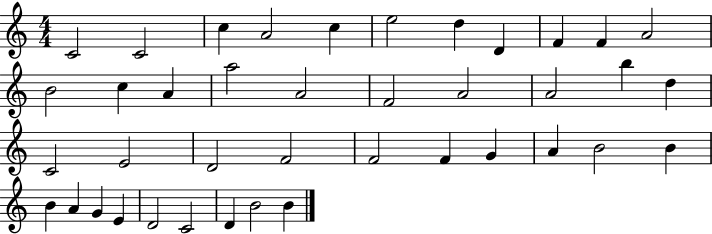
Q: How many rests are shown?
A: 0